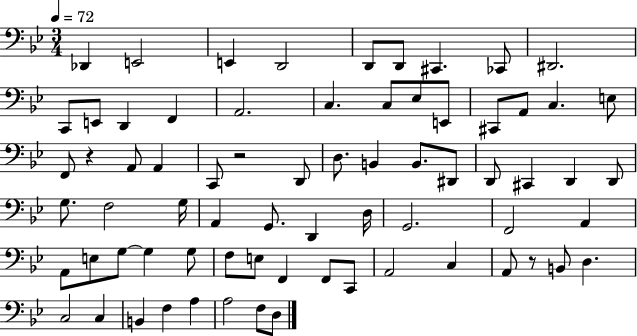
{
  \clef bass
  \numericTimeSignature
  \time 3/4
  \key bes \major
  \tempo 4 = 72
  des,4 e,2 | e,4 d,2 | d,8 d,8 cis,4. ces,8 | dis,2. | \break c,8 e,8 d,4 f,4 | a,2. | c4. c8 ees8 e,8 | cis,8 a,8 c4. e8 | \break f,8 r4 a,8 a,4 | c,8 r2 d,8 | d8. b,4 b,8. dis,8 | d,8 cis,4 d,4 d,8 | \break g8. f2 g16 | a,4 g,8. d,4 d16 | g,2. | f,2 a,4 | \break a,8 e8 g8~ g4 g8 | f8 e8 f,4 f,8 c,8 | a,2 c4 | a,8 r8 b,8 d4. | \break c2 c4 | b,4 f4 a4 | a2 f8 d8 | \bar "|."
}